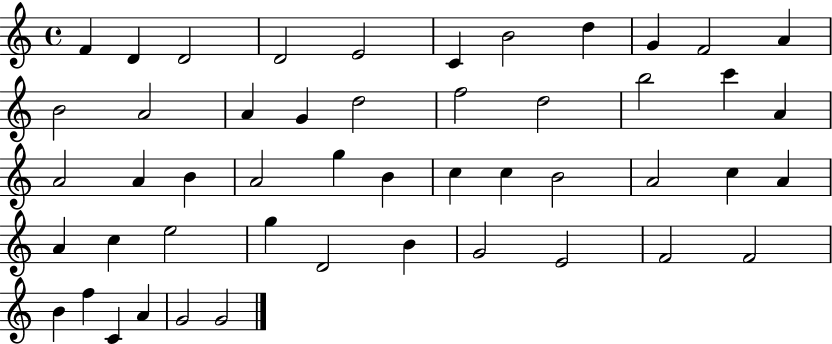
X:1
T:
M:C
L:1/8
K:C
F2 D2 D4 | D4 E4 | C2 B4 d2 | G2 F4 A2 |
B4 A4 | A2 G2 d4 | f4 d4 | b4 c'2 A2 |
A4 A2 B2 | A4 g2 B2 | c2 c2 B4 | A4 c2 A2 |
A2 c2 e4 | g2 D4 B2 | G4 E4 | F4 F4 |
B2 f2 C2 A2 | G4 G4 |]